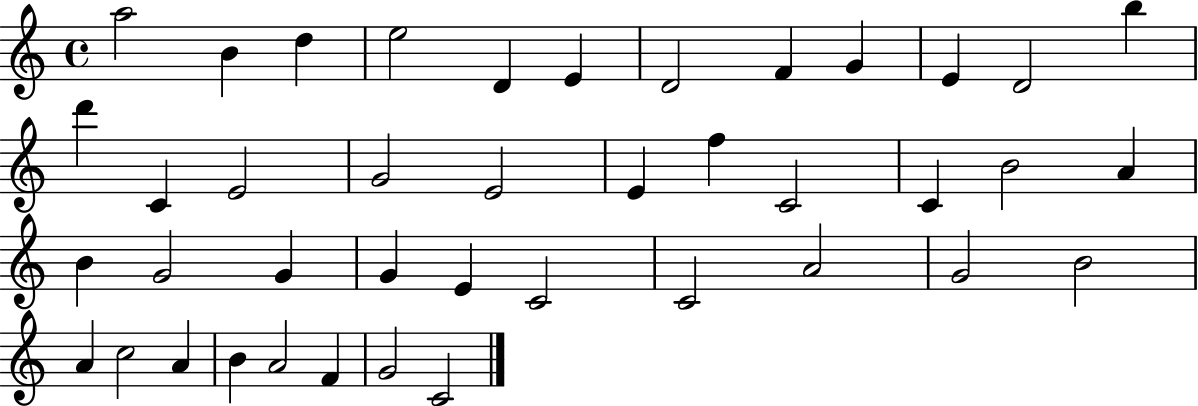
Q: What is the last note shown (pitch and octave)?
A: C4